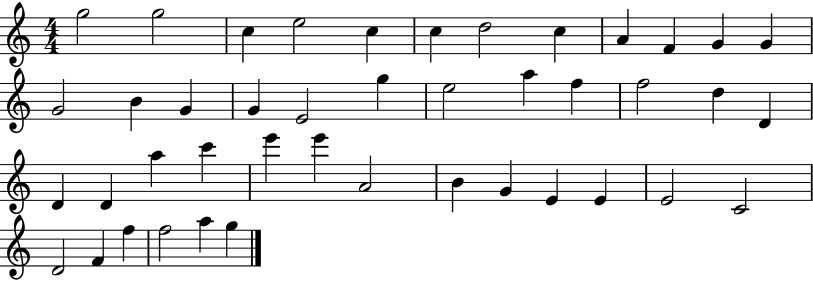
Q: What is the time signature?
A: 4/4